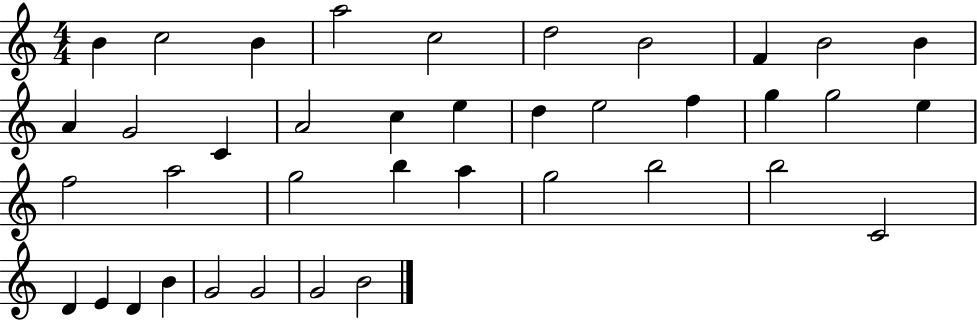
B4/q C5/h B4/q A5/h C5/h D5/h B4/h F4/q B4/h B4/q A4/q G4/h C4/q A4/h C5/q E5/q D5/q E5/h F5/q G5/q G5/h E5/q F5/h A5/h G5/h B5/q A5/q G5/h B5/h B5/h C4/h D4/q E4/q D4/q B4/q G4/h G4/h G4/h B4/h